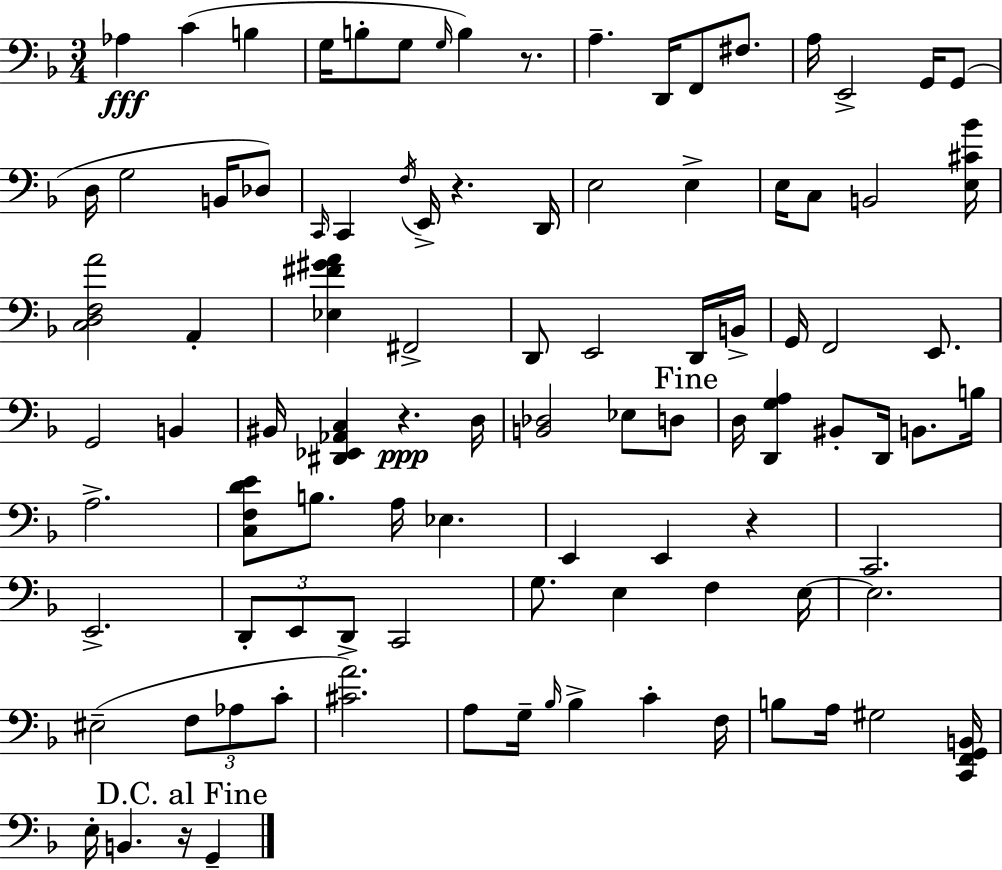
{
  \clef bass
  \numericTimeSignature
  \time 3/4
  \key d \minor
  aes4\fff c'4( b4 | g16 b8-. g8 \grace { g16 }) b4 r8. | a4.-- d,16 f,8 fis8. | a16 e,2-> g,16 g,8( | \break d16 g2 b,16 des8) | \grace { c,16 } c,4 \acciaccatura { f16 } e,16-> r4. d,16 | e2 e4-> | e16 c8 b,2 <e cis' bes'>16 | \break <c d f a'>2 a,4-. | <ees fis' gis' a'>4 fis,2-> | d,8 e,2 d,16 b,16-> | g,16 f,2 e,8. | \break g,2 b,4 | bis,16 <dis, ees, aes, c>4 r4.\ppp d16 | <b, des>2 ees8 d8 | \once \override Score.RehearsalMark.break-visibility = #begin-of-line-invisible \once \override Score.RehearsalMark.self-alignment-X = #RIGHT \mark "Fine" d16 <d, g a>4 bis,8-. d,16 b,8. b16 | \break a2.-> | <c f d' e'>8 b8. a16 ees4. | e,4 e,4 r4 | c,2. | \break e,2.-> | \tuplet 3/2 { d,8-. e,8 d,8-> } c,2 | g8. e4 f4 e16~ | e2. | \break eis2--( \tuplet 3/2 { f8 aes8 c'8-. } | <cis' a'>2.) | a8 g16-- \grace { bes16 } bes4-> c'4-. f16 | b8 a16 gis2 <c, f, g, b,>16 | \break e16-. b,4. r16 g,4-- | \once \override Score.RehearsalMark.break-visibility = #begin-of-line-invisible \once \override Score.RehearsalMark.self-alignment-X = #RIGHT \mark "D.C. al Fine" \bar "|."
}